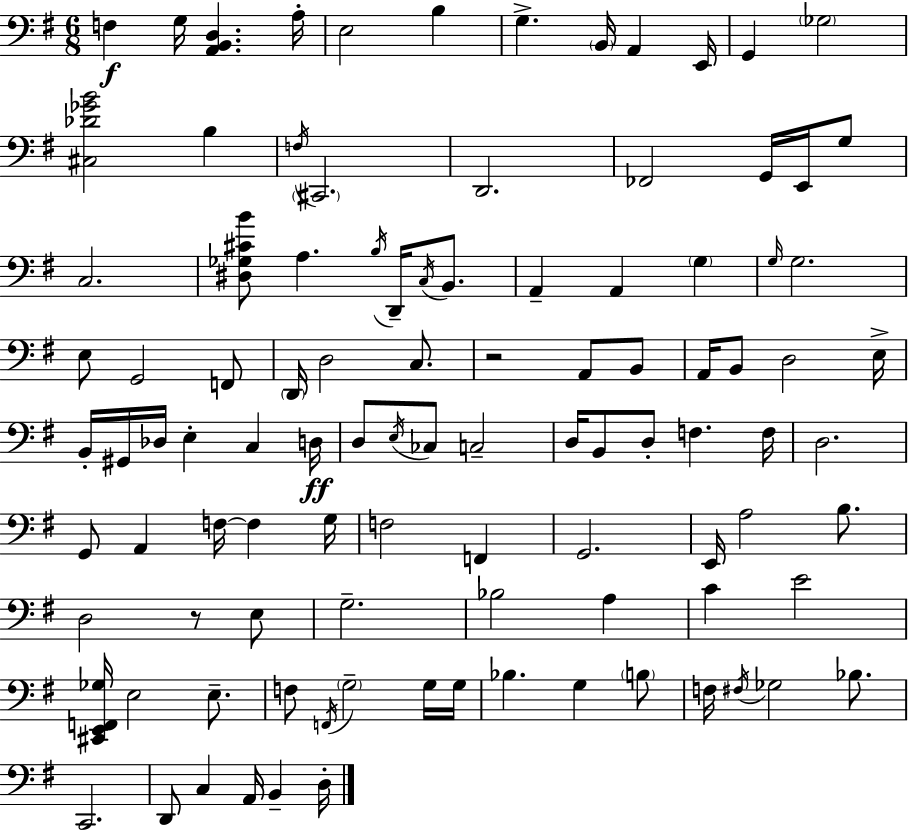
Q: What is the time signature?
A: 6/8